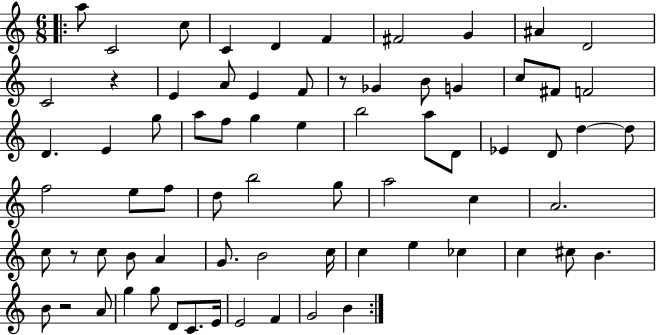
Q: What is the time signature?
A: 6/8